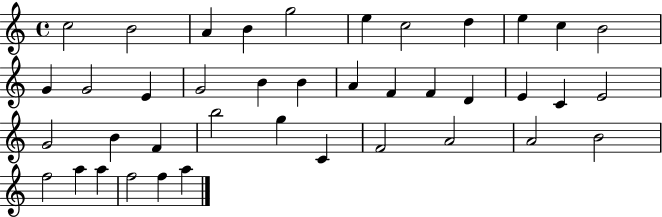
C5/h B4/h A4/q B4/q G5/h E5/q C5/h D5/q E5/q C5/q B4/h G4/q G4/h E4/q G4/h B4/q B4/q A4/q F4/q F4/q D4/q E4/q C4/q E4/h G4/h B4/q F4/q B5/h G5/q C4/q F4/h A4/h A4/h B4/h F5/h A5/q A5/q F5/h F5/q A5/q